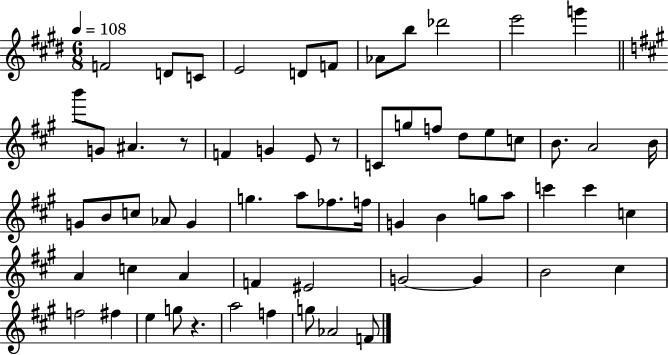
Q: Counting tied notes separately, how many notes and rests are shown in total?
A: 63